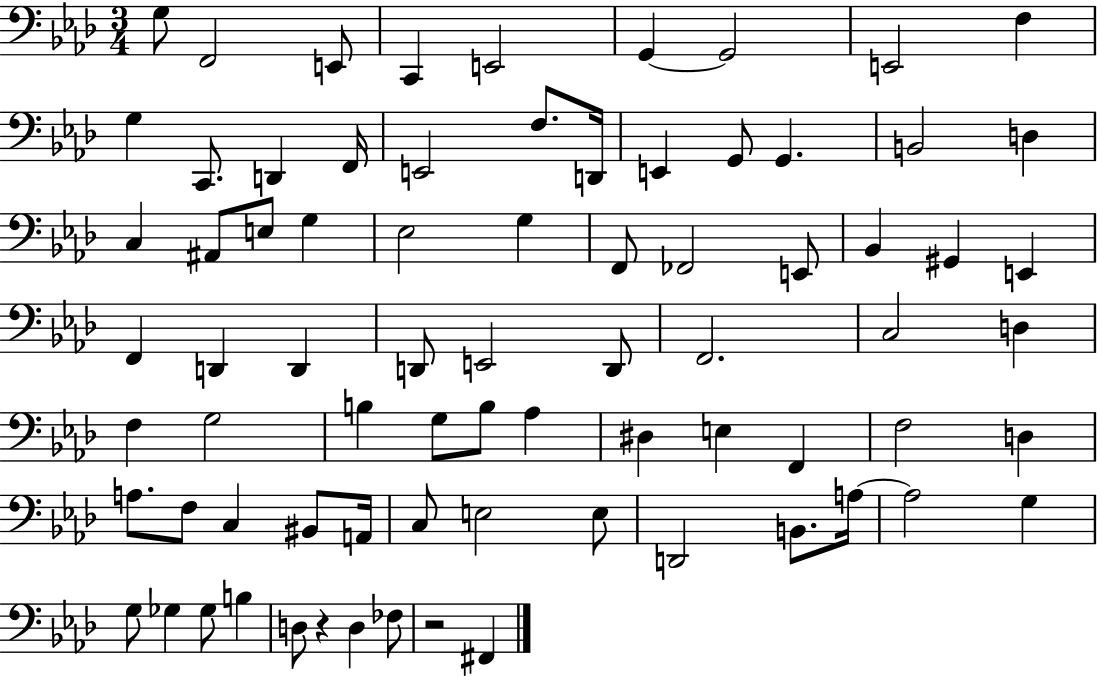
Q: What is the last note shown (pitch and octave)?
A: F#2